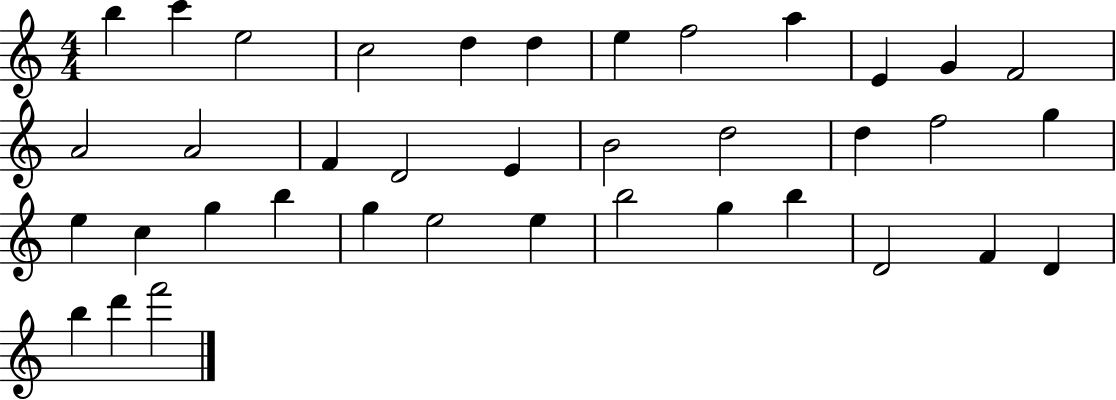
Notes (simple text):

B5/q C6/q E5/h C5/h D5/q D5/q E5/q F5/h A5/q E4/q G4/q F4/h A4/h A4/h F4/q D4/h E4/q B4/h D5/h D5/q F5/h G5/q E5/q C5/q G5/q B5/q G5/q E5/h E5/q B5/h G5/q B5/q D4/h F4/q D4/q B5/q D6/q F6/h